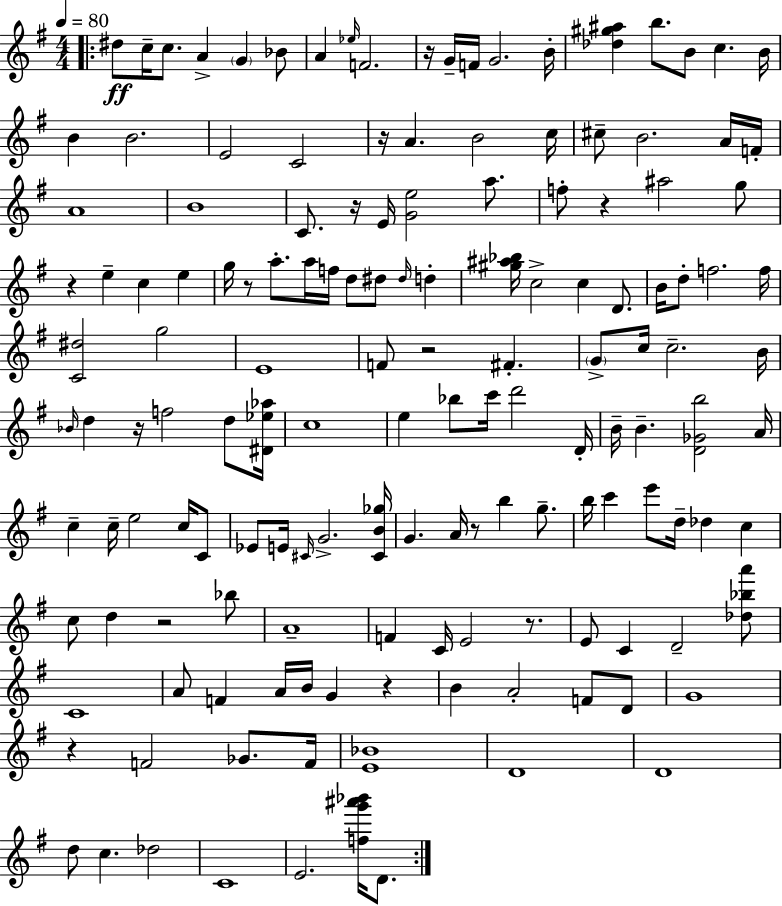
{
  \clef treble
  \numericTimeSignature
  \time 4/4
  \key g \major
  \tempo 4 = 80
  \repeat volta 2 { \bar ".|:" dis''8\ff c''16-- c''8. a'4-> \parenthesize g'4 bes'8 | a'4 \grace { ees''16 } f'2. | r16 g'16-- f'16 g'2. b'16-. | <des'' gis'' ais''>4 b''8. b'8 c''4. b'16 | \break b'4 b'2. | e'2 c'2 | r16 a'4. b'2 c''16 | cis''8-- b'2. a'16 f'16-. | \break a'1 | b'1 | c'8. r16 e'16 <g' e''>2 a''8. | f''8-. r4 ais''2 g''8 | \break r4 e''4-- c''4 e''4 | g''16 r8 a''8.-. a''16 f''16 d''8 dis''8 \grace { dis''16 } d''4-. | <gis'' ais'' bes''>16 c''2-> c''4 d'8. | b'16 d''8-. f''2. f''16 | \break <c' dis''>2 g''2 | e'1 | f'8 r2 fis'4.-. | \parenthesize g'8-> c''16 c''2.-- b'16 | \break \grace { bes'16 } d''4 r16 f''2 d''8 <dis' ees'' aes''>16 | c''1 | e''4 bes''8 c'''16 d'''2 d'16-. | b'16-- b'4.-- <d' ges' b''>2 a'16 | \break c''4-- c''16-- e''2 c''16 c'8 | ees'8 e'16 \grace { cis'16 } g'2.-> <cis' b' ges''>16 | g'4. a'16 r8 b''4 g''8.-- | b''16 c'''4 e'''8 d''16-- des''4 c''4 | \break c''8 d''4 r2 bes''8 | a'1-- | f'4 c'16 e'2 r8. | e'8 c'4 d'2-- <des'' bes'' a'''>8 | \break c'1 | a'8 f'4 a'16 b'16 g'4 r4 | b'4 a'2-. f'8 d'8 | g'1 | \break r4 f'2 ges'8. f'16 | <e' bes'>1 | d'1 | d'1 | \break d''8 c''4. des''2 | c'1 | e'2. <f'' g''' ais''' bes'''>16 d'8. | }
}